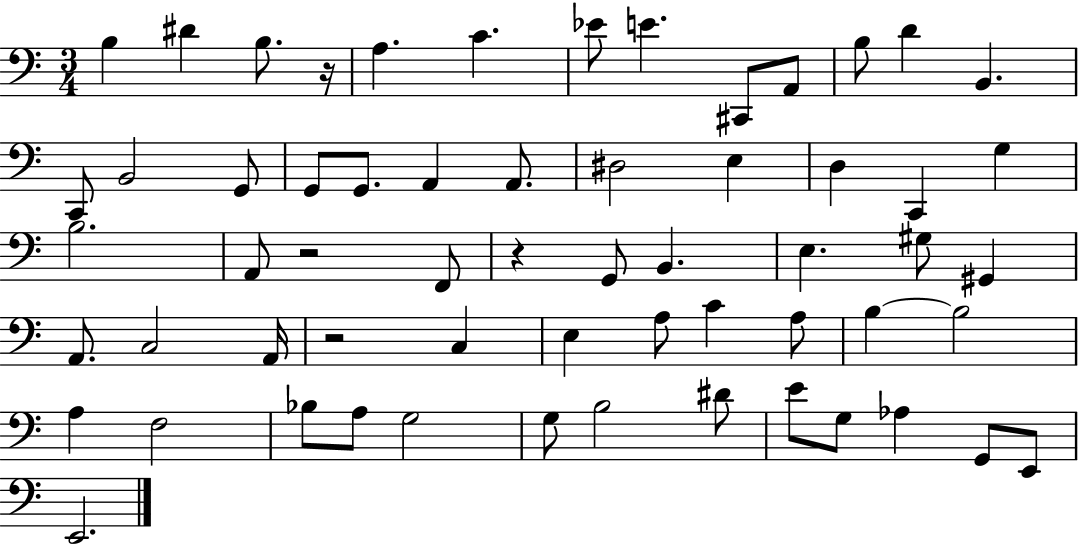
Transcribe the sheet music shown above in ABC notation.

X:1
T:
M:3/4
L:1/8
K:C clef=bass
B,2 ^D2 B,3/2 z/2 | A,3 C3 | _E =E3 ^C,, A,, | B, D2 B,,3 |
C,, B,,4 G,, | G,, G,,3/2 A,,2 A,,3/2 | ^D,4 E,2 | D,2 C,,2 G,2 |
B,6 | A,, z4 F,, | z2 G,, B,,3 | E,3 ^G, ^G,,2 |
A,,3/2 C,4 A,,/2 | z4 C,2 | E,2 A, C2 A, | B,2- B,4 |
A,2 F,4 | _B, A, G,4 | G, B,4 ^D | E G, _A,2 G,, E,, |
E,,6 |]